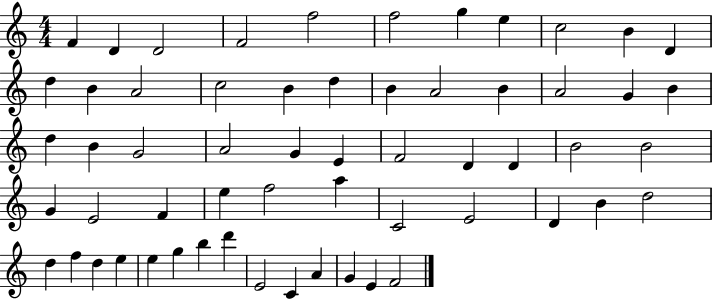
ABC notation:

X:1
T:
M:4/4
L:1/8
K:C
F2 D2 D4 | F4 f4 | f4 g2 e2 | c4 B2 D2 |
d2 B2 A4 | c4 B2 d2 | B2 A4 B2 | A4 G2 B2 |
d2 B2 G4 | A4 G2 E2 | F4 D2 D2 | B4 B4 |
G2 E4 F2 | e2 f4 a2 | C4 E4 | D2 B2 d4 |
d2 f2 d2 e2 | e2 g2 b2 d'2 | E4 C2 A2 | G2 E2 F4 |]